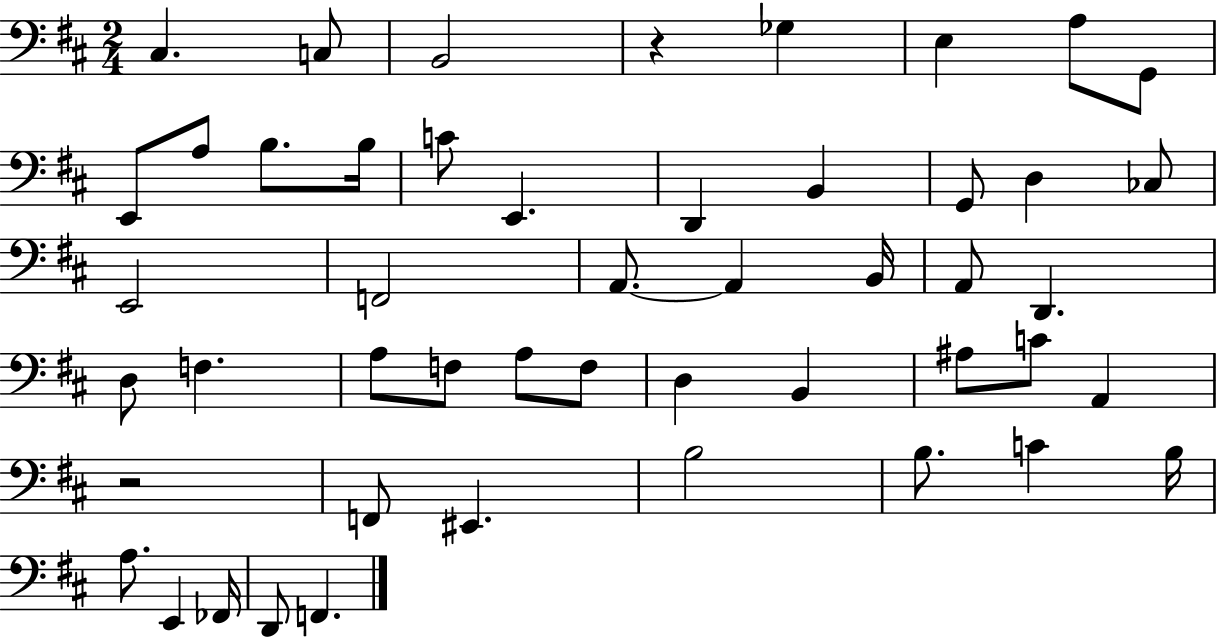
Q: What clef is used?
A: bass